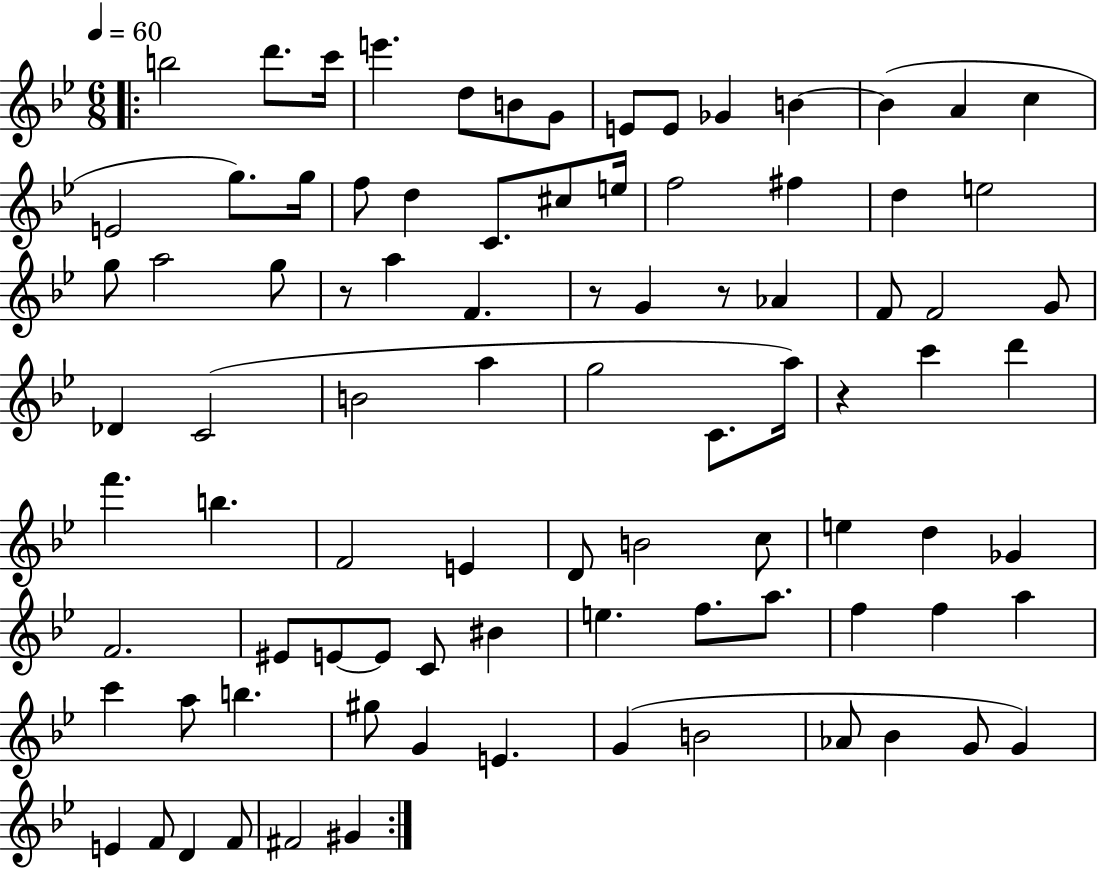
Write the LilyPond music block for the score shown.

{
  \clef treble
  \numericTimeSignature
  \time 6/8
  \key bes \major
  \tempo 4 = 60
  \repeat volta 2 { \bar ".|:" b''2 d'''8. c'''16 | e'''4. d''8 b'8 g'8 | e'8 e'8 ges'4 b'4~ | b'4( a'4 c''4 | \break e'2 g''8.) g''16 | f''8 d''4 c'8. cis''8 e''16 | f''2 fis''4 | d''4 e''2 | \break g''8 a''2 g''8 | r8 a''4 f'4. | r8 g'4 r8 aes'4 | f'8 f'2 g'8 | \break des'4 c'2( | b'2 a''4 | g''2 c'8. a''16) | r4 c'''4 d'''4 | \break f'''4. b''4. | f'2 e'4 | d'8 b'2 c''8 | e''4 d''4 ges'4 | \break f'2. | eis'8 e'8~ e'8 c'8 bis'4 | e''4. f''8. a''8. | f''4 f''4 a''4 | \break c'''4 a''8 b''4. | gis''8 g'4 e'4. | g'4( b'2 | aes'8 bes'4 g'8 g'4) | \break e'4 f'8 d'4 f'8 | fis'2 gis'4 | }
}